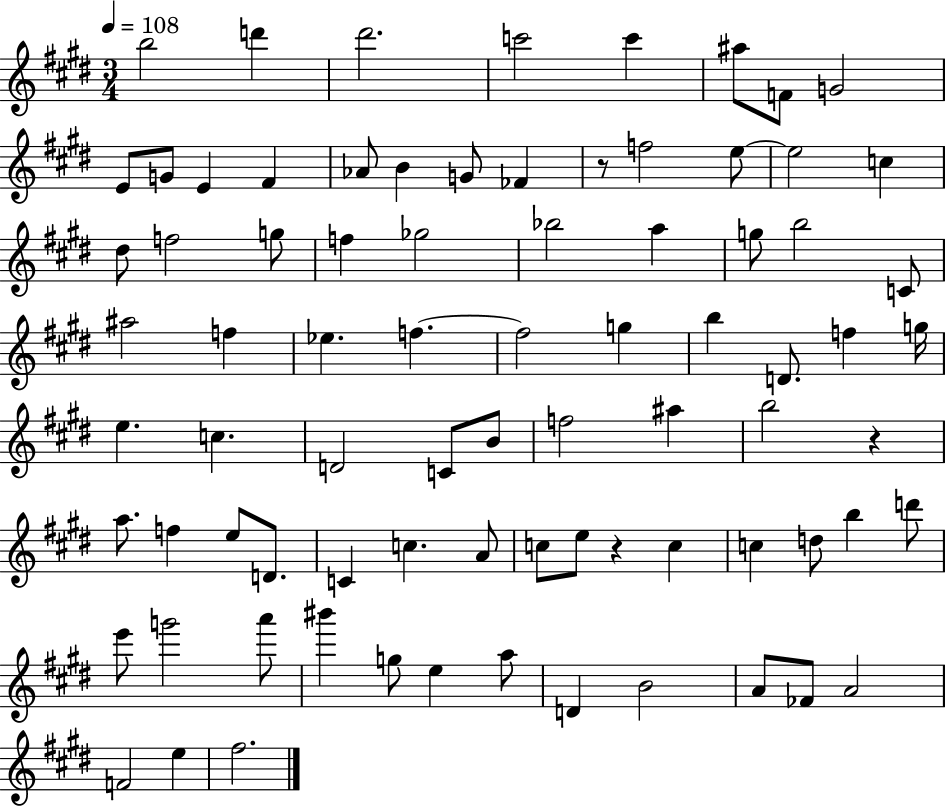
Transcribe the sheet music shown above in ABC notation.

X:1
T:
M:3/4
L:1/8
Q:1/4=108
K:E
b4 =d'2 | d'6 | =c'4 =c'2 | ^a =F =G4 |
E =G E2 F2 | _A B2 =G _F2 | z =f4 e- | e4 =c2 |
d =f4 =g | =f2 _g4 | _b4 a2 | =g b4 =C |
^a4 =f2 | _e3 =f3- | =f4 =g2 | b2 =D3/2 =f2 =g/2 |
e3 =c3 | =D4 =C B | =f4 ^a2 | b4 z2 |
a3/2 =f2 e =D3/2 | =C2 =c3 A | =c e z2 =c2 | =c2 =d b2 =d' |
e' =g'4 a' | ^b'2 =g e2 a | =D2 B4 | A _F A4 |
=F4 e2 | f6 |]